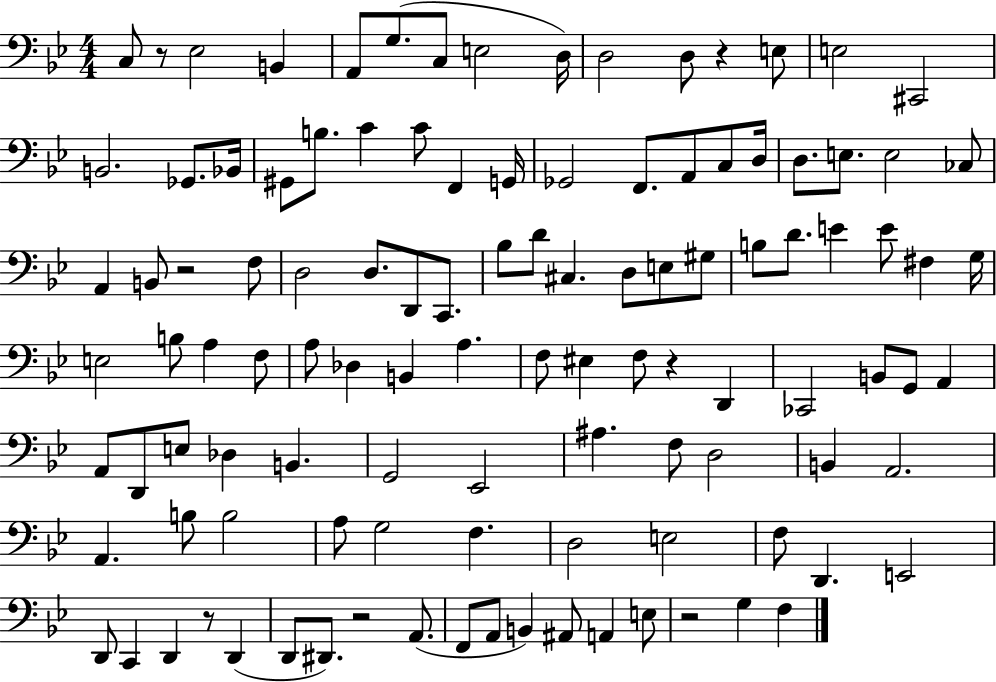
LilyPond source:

{
  \clef bass
  \numericTimeSignature
  \time 4/4
  \key bes \major
  c8 r8 ees2 b,4 | a,8 g8.( c8 e2 d16) | d2 d8 r4 e8 | e2 cis,2 | \break b,2. ges,8. bes,16 | gis,8 b8. c'4 c'8 f,4 g,16 | ges,2 f,8. a,8 c8 d16 | d8. e8. e2 ces8 | \break a,4 b,8 r2 f8 | d2 d8. d,8 c,8. | bes8 d'8 cis4. d8 e8 gis8 | b8 d'8. e'4 e'8 fis4 g16 | \break e2 b8 a4 f8 | a8 des4 b,4 a4. | f8 eis4 f8 r4 d,4 | ces,2 b,8 g,8 a,4 | \break a,8 d,8 e8 des4 b,4. | g,2 ees,2 | ais4. f8 d2 | b,4 a,2. | \break a,4. b8 b2 | a8 g2 f4. | d2 e2 | f8 d,4. e,2 | \break d,8 c,4 d,4 r8 d,4( | d,8 dis,8.) r2 a,8.( | f,8 a,8 b,4) ais,8 a,4 e8 | r2 g4 f4 | \break \bar "|."
}